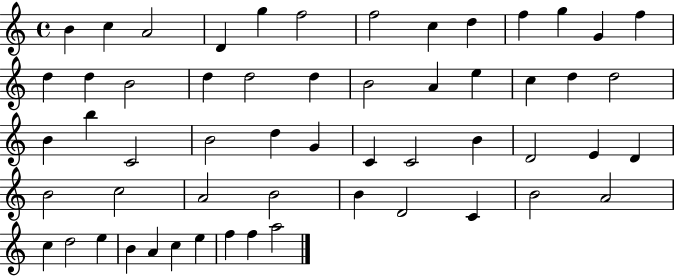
B4/q C5/q A4/h D4/q G5/q F5/h F5/h C5/q D5/q F5/q G5/q G4/q F5/q D5/q D5/q B4/h D5/q D5/h D5/q B4/h A4/q E5/q C5/q D5/q D5/h B4/q B5/q C4/h B4/h D5/q G4/q C4/q C4/h B4/q D4/h E4/q D4/q B4/h C5/h A4/h B4/h B4/q D4/h C4/q B4/h A4/h C5/q D5/h E5/q B4/q A4/q C5/q E5/q F5/q F5/q A5/h